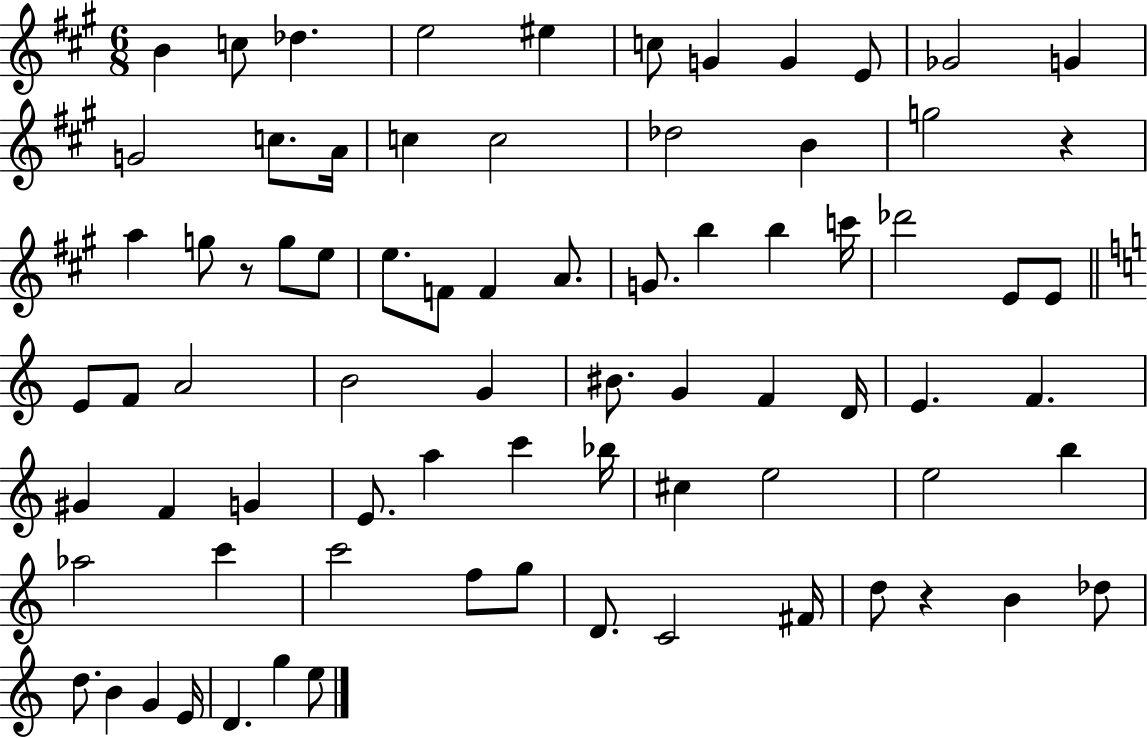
{
  \clef treble
  \numericTimeSignature
  \time 6/8
  \key a \major
  b'4 c''8 des''4. | e''2 eis''4 | c''8 g'4 g'4 e'8 | ges'2 g'4 | \break g'2 c''8. a'16 | c''4 c''2 | des''2 b'4 | g''2 r4 | \break a''4 g''8 r8 g''8 e''8 | e''8. f'8 f'4 a'8. | g'8. b''4 b''4 c'''16 | des'''2 e'8 e'8 | \break \bar "||" \break \key a \minor e'8 f'8 a'2 | b'2 g'4 | bis'8. g'4 f'4 d'16 | e'4. f'4. | \break gis'4 f'4 g'4 | e'8. a''4 c'''4 bes''16 | cis''4 e''2 | e''2 b''4 | \break aes''2 c'''4 | c'''2 f''8 g''8 | d'8. c'2 fis'16 | d''8 r4 b'4 des''8 | \break d''8. b'4 g'4 e'16 | d'4. g''4 e''8 | \bar "|."
}